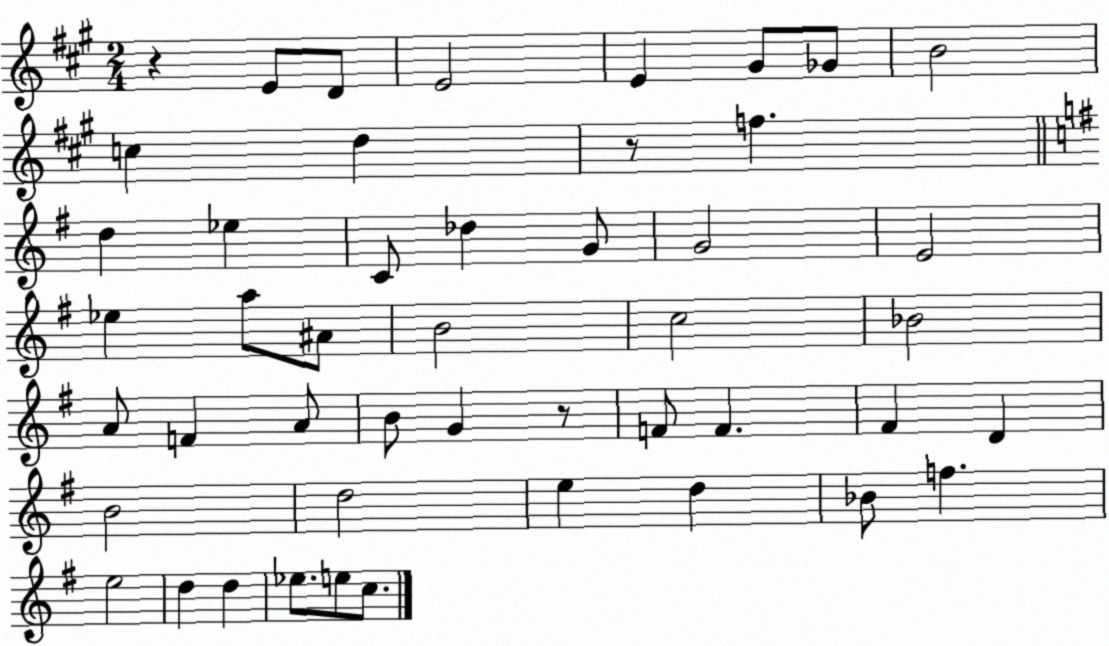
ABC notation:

X:1
T:
M:2/4
L:1/8
K:A
z2 E D | E4 | E2 G _G | B4 |
=c2 d2 | z =f3 ||
K:G
d2 _e2 | C _d2 G | G4 | E4 |
_e2 a ^A | B4 | c4 | _B4 |
A =F2 A | B G2 z | =F =F3 | F2 D2 |
B4 | d4 | e2 d2 | _B =f3 |
e4 | d2 d2 | _e3/2 =e c3/2 |]